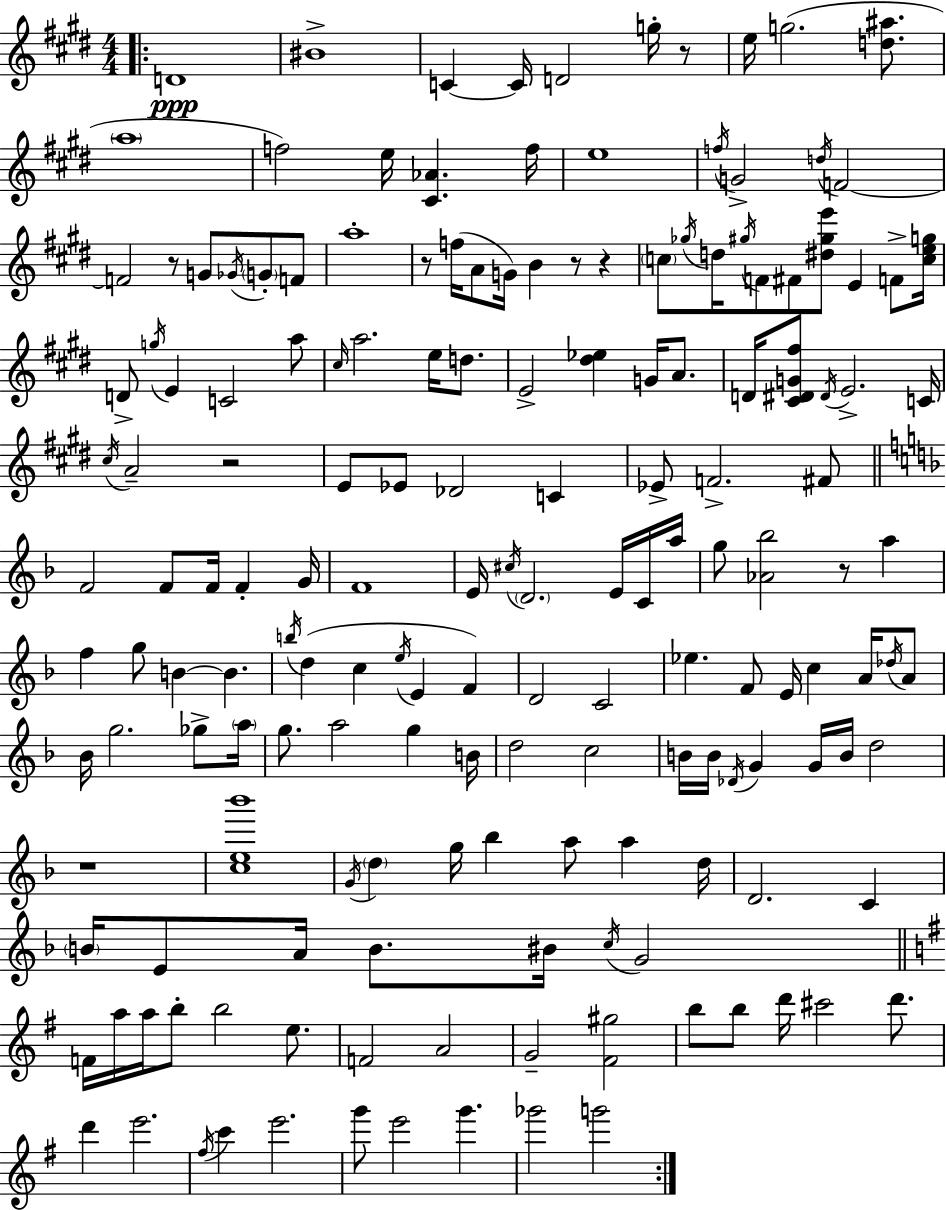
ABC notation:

X:1
T:
M:4/4
L:1/8
K:E
|: !ppp!=D8 | !accent!^B8 | =C2- =C/2 =D4 .=g/2 z | e/2 (=g6 [=d^a]3/2 |
a8 | =f4) e/2 [C_A]3 =f/2 | e8 | {/=f/2} !accent!=G4 {/=d/2} =F4- |
=F4 z =G {/_G/2} .=G =F | .a8 | z (=f/2 A =G/2) B2 z z2 | =c {/_g/2} =d/2 {/^g/2} =F ^F [^d^ge'] E2 !accent!=F [=ce=g]/2 |
!accent!=D {/=g/2} E2 =C4 a | {c/2} a6 e/2 =d3/2 | !accent!E4 [d_e]2 =G/2 A3/2 | =D/2 [C^D=Gf] {/^D/2} !accent!E6 =C/2 |
{/c/2} !tenuto!A4 z4 | E _E _D4 =C2 | !accent!_E !accent!=F6 ^F ||
K:F
F4 F F/2 .F2 G/2 | F8 | E/2 {/^c/2} D6 E/2 =C/2 a/2 | g [_Ab]4 z =a2 |
f2 g =B2- =B3 | {/=b/2} (d2 c2 {/e/2} E2 F2) | D4 C4 | _e3 F =E/2 c2 A/2 {/_d/2} A |
B/2 g6 !accent!_g a/2 | g3/2 a4 g2 =B/2 | d4 c4 | =B/2 =B/2 {/_D/2} G2 G/2 =B/2 =d4 |
z8 | [ceb']8 | {/G/2} d2 g/2 b2 a a2 d/2 | D6 C2 |
=B/2 E A/2 =B3/2 ^B/2 {/c/2} G4 ||
K:G
=F/2 a/2 a/2 .b b4 e3/2 | =F4 A4 | !tenuto!G4 [F^g]4 | b b d'/2 ^c'4 d'3/2 |
d'2 e'6 | {/f/2} c'2 e'6 | g' e'4 g'3 | _g'4 =g'4 :|